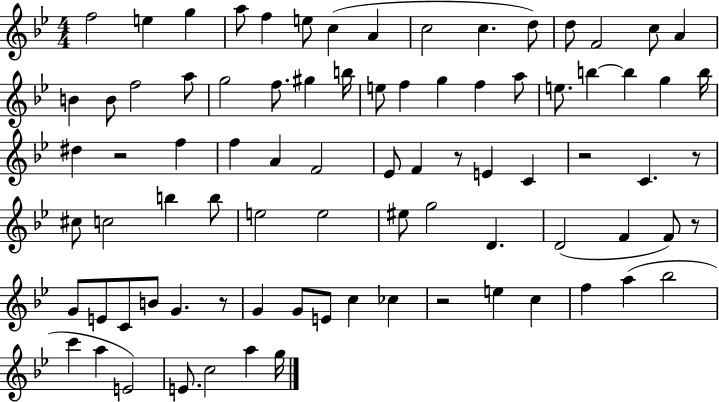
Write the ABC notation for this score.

X:1
T:
M:4/4
L:1/8
K:Bb
f4 =e2 g2 | a f2 =e (c2 A2 | c4 c3 d) | d F4 c A2 |
=B2 =B f4 a | g4 f3/2 ^g2 =b/2 | =e f2 g2 f2 a | =e3/2 =b2- =b2 g2 =b/2 |
^d2 z4 f2 | f2 A2 F4 | E F2 z =E2 C2 | z4 C3 z |
^c =c4 =b2 =b | =e4 =e4 | ^e g4 D3 | (D4 F2 F) z |
G =E C =B G3 z | G2 G =E c2 _c2 | z4 =e2 c2 | f2 (a2 b4 |
c'2 a2 =E4) | =E3/2 c4 a2 g/2 |]